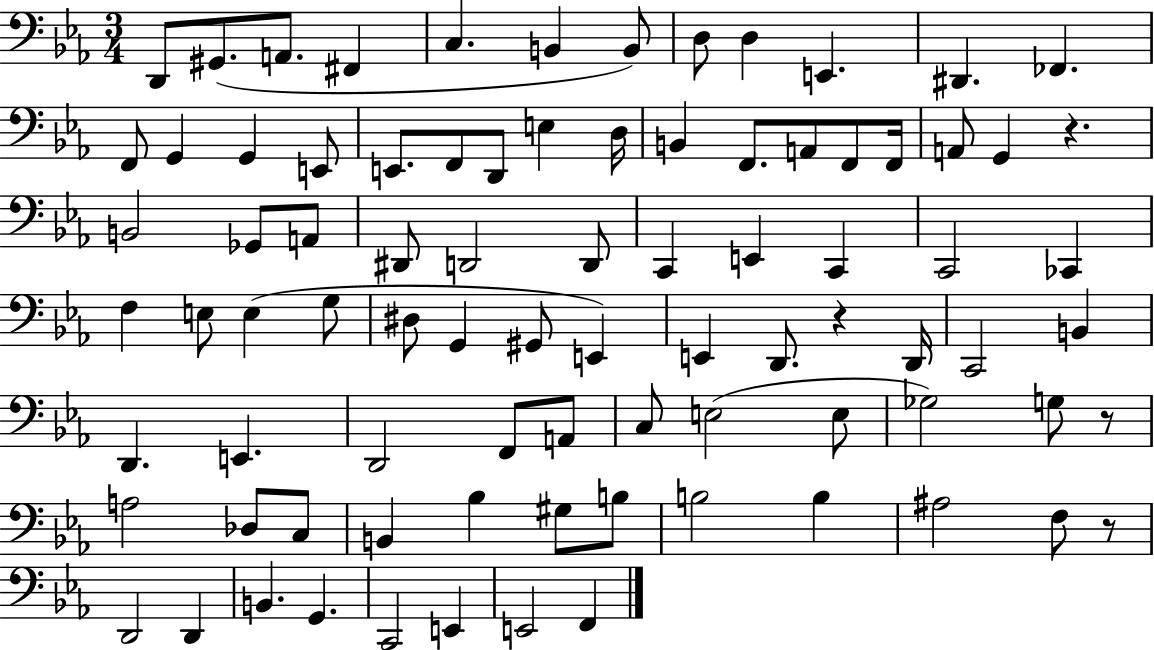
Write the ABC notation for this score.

X:1
T:
M:3/4
L:1/8
K:Eb clef=bass
D,, (^G,,3/2 =A,,3/2 ^F,,2 | C,3 =B,,2 =B,,) | D, D,2 =E,,3 | ^D,,3 _F,,3 |
F,, G,,2 G,,2 =E,, | =E,,3/2 F,, D,, =E,2 D,/2 | =B,,2 F,,3/2 =A,, F,, F,,/2 | =A,, G,,2 z3 |
=B,,4 _G,, =A,, | ^D,, =D,,4 =D,, | C,,2 =E,,2 C,,2 | C,,4 _C,,2 |
F,2 =E, (=E,2 G, | ^D, G,,2 ^G,, =E,,2) | =E,,2 D,,3/2 z2 D,,/2 | C,,4 =B,,2 |
D,,3 =E,,3 | D,,4 F,, =A,, | C, (=E,4 =E, | _G,4) =G, z |
=A,4 _D, C, | =B,,2 _B,2 ^G, =B, | =B,4 =B,2 | ^A,4 F, z |
D,,4 D,,2 | =B,,3 G,,3 | C,,4 =E,,2 | =E,,4 F,,2 |]